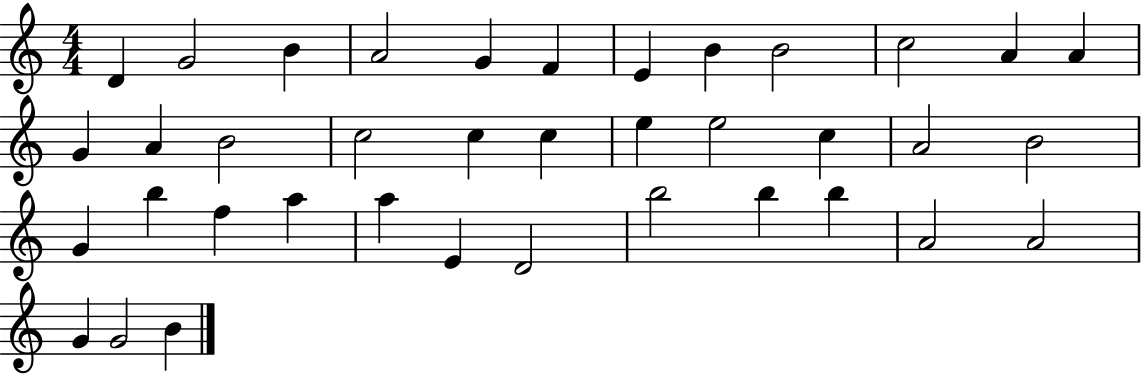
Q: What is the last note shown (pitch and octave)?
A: B4